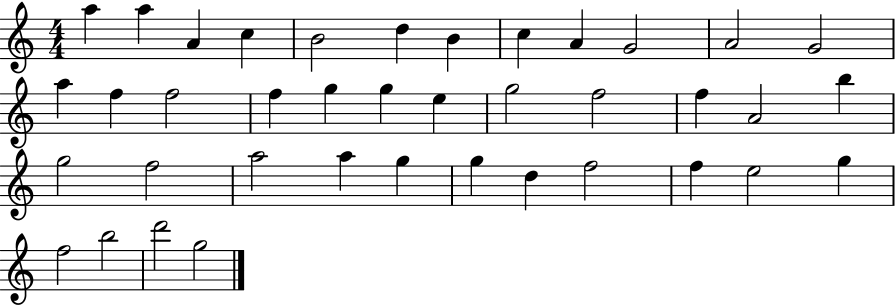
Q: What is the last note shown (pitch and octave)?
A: G5